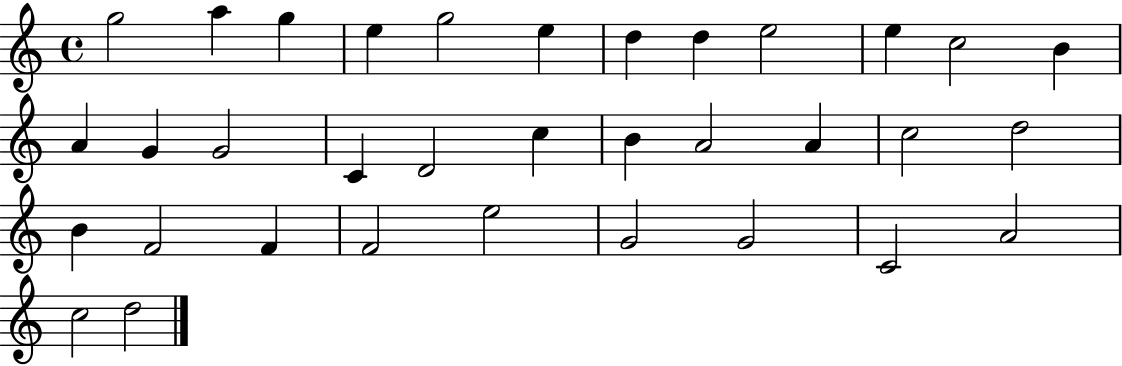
X:1
T:
M:C
L:1/8
K:C
g4 a2 g2 | e2 g4 e2 | d2 d2 e4 | e2 c4 B2 |
A2 G2 G4 | C2 D4 c2 | B2 A4 A2 | c4 d4 |
B2 F4 F2 | F4 e4 | G4 G4 | C4 A4 |
c4 d4 |]